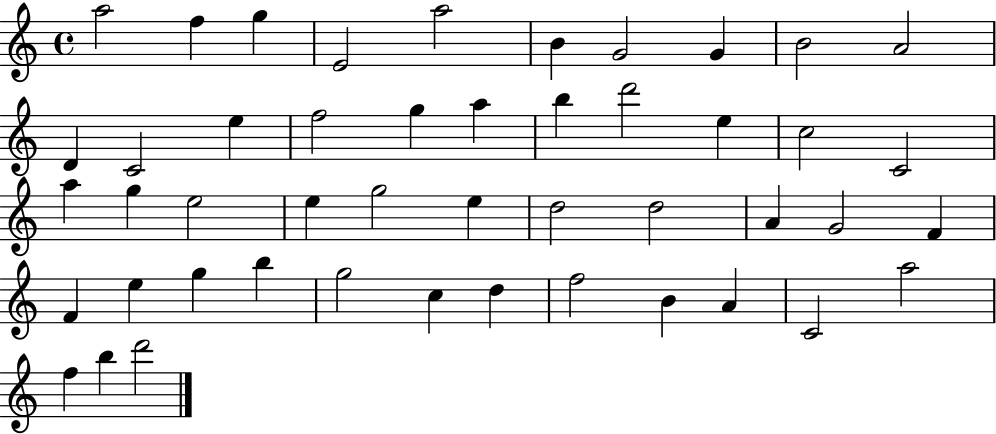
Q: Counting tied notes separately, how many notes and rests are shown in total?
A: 47